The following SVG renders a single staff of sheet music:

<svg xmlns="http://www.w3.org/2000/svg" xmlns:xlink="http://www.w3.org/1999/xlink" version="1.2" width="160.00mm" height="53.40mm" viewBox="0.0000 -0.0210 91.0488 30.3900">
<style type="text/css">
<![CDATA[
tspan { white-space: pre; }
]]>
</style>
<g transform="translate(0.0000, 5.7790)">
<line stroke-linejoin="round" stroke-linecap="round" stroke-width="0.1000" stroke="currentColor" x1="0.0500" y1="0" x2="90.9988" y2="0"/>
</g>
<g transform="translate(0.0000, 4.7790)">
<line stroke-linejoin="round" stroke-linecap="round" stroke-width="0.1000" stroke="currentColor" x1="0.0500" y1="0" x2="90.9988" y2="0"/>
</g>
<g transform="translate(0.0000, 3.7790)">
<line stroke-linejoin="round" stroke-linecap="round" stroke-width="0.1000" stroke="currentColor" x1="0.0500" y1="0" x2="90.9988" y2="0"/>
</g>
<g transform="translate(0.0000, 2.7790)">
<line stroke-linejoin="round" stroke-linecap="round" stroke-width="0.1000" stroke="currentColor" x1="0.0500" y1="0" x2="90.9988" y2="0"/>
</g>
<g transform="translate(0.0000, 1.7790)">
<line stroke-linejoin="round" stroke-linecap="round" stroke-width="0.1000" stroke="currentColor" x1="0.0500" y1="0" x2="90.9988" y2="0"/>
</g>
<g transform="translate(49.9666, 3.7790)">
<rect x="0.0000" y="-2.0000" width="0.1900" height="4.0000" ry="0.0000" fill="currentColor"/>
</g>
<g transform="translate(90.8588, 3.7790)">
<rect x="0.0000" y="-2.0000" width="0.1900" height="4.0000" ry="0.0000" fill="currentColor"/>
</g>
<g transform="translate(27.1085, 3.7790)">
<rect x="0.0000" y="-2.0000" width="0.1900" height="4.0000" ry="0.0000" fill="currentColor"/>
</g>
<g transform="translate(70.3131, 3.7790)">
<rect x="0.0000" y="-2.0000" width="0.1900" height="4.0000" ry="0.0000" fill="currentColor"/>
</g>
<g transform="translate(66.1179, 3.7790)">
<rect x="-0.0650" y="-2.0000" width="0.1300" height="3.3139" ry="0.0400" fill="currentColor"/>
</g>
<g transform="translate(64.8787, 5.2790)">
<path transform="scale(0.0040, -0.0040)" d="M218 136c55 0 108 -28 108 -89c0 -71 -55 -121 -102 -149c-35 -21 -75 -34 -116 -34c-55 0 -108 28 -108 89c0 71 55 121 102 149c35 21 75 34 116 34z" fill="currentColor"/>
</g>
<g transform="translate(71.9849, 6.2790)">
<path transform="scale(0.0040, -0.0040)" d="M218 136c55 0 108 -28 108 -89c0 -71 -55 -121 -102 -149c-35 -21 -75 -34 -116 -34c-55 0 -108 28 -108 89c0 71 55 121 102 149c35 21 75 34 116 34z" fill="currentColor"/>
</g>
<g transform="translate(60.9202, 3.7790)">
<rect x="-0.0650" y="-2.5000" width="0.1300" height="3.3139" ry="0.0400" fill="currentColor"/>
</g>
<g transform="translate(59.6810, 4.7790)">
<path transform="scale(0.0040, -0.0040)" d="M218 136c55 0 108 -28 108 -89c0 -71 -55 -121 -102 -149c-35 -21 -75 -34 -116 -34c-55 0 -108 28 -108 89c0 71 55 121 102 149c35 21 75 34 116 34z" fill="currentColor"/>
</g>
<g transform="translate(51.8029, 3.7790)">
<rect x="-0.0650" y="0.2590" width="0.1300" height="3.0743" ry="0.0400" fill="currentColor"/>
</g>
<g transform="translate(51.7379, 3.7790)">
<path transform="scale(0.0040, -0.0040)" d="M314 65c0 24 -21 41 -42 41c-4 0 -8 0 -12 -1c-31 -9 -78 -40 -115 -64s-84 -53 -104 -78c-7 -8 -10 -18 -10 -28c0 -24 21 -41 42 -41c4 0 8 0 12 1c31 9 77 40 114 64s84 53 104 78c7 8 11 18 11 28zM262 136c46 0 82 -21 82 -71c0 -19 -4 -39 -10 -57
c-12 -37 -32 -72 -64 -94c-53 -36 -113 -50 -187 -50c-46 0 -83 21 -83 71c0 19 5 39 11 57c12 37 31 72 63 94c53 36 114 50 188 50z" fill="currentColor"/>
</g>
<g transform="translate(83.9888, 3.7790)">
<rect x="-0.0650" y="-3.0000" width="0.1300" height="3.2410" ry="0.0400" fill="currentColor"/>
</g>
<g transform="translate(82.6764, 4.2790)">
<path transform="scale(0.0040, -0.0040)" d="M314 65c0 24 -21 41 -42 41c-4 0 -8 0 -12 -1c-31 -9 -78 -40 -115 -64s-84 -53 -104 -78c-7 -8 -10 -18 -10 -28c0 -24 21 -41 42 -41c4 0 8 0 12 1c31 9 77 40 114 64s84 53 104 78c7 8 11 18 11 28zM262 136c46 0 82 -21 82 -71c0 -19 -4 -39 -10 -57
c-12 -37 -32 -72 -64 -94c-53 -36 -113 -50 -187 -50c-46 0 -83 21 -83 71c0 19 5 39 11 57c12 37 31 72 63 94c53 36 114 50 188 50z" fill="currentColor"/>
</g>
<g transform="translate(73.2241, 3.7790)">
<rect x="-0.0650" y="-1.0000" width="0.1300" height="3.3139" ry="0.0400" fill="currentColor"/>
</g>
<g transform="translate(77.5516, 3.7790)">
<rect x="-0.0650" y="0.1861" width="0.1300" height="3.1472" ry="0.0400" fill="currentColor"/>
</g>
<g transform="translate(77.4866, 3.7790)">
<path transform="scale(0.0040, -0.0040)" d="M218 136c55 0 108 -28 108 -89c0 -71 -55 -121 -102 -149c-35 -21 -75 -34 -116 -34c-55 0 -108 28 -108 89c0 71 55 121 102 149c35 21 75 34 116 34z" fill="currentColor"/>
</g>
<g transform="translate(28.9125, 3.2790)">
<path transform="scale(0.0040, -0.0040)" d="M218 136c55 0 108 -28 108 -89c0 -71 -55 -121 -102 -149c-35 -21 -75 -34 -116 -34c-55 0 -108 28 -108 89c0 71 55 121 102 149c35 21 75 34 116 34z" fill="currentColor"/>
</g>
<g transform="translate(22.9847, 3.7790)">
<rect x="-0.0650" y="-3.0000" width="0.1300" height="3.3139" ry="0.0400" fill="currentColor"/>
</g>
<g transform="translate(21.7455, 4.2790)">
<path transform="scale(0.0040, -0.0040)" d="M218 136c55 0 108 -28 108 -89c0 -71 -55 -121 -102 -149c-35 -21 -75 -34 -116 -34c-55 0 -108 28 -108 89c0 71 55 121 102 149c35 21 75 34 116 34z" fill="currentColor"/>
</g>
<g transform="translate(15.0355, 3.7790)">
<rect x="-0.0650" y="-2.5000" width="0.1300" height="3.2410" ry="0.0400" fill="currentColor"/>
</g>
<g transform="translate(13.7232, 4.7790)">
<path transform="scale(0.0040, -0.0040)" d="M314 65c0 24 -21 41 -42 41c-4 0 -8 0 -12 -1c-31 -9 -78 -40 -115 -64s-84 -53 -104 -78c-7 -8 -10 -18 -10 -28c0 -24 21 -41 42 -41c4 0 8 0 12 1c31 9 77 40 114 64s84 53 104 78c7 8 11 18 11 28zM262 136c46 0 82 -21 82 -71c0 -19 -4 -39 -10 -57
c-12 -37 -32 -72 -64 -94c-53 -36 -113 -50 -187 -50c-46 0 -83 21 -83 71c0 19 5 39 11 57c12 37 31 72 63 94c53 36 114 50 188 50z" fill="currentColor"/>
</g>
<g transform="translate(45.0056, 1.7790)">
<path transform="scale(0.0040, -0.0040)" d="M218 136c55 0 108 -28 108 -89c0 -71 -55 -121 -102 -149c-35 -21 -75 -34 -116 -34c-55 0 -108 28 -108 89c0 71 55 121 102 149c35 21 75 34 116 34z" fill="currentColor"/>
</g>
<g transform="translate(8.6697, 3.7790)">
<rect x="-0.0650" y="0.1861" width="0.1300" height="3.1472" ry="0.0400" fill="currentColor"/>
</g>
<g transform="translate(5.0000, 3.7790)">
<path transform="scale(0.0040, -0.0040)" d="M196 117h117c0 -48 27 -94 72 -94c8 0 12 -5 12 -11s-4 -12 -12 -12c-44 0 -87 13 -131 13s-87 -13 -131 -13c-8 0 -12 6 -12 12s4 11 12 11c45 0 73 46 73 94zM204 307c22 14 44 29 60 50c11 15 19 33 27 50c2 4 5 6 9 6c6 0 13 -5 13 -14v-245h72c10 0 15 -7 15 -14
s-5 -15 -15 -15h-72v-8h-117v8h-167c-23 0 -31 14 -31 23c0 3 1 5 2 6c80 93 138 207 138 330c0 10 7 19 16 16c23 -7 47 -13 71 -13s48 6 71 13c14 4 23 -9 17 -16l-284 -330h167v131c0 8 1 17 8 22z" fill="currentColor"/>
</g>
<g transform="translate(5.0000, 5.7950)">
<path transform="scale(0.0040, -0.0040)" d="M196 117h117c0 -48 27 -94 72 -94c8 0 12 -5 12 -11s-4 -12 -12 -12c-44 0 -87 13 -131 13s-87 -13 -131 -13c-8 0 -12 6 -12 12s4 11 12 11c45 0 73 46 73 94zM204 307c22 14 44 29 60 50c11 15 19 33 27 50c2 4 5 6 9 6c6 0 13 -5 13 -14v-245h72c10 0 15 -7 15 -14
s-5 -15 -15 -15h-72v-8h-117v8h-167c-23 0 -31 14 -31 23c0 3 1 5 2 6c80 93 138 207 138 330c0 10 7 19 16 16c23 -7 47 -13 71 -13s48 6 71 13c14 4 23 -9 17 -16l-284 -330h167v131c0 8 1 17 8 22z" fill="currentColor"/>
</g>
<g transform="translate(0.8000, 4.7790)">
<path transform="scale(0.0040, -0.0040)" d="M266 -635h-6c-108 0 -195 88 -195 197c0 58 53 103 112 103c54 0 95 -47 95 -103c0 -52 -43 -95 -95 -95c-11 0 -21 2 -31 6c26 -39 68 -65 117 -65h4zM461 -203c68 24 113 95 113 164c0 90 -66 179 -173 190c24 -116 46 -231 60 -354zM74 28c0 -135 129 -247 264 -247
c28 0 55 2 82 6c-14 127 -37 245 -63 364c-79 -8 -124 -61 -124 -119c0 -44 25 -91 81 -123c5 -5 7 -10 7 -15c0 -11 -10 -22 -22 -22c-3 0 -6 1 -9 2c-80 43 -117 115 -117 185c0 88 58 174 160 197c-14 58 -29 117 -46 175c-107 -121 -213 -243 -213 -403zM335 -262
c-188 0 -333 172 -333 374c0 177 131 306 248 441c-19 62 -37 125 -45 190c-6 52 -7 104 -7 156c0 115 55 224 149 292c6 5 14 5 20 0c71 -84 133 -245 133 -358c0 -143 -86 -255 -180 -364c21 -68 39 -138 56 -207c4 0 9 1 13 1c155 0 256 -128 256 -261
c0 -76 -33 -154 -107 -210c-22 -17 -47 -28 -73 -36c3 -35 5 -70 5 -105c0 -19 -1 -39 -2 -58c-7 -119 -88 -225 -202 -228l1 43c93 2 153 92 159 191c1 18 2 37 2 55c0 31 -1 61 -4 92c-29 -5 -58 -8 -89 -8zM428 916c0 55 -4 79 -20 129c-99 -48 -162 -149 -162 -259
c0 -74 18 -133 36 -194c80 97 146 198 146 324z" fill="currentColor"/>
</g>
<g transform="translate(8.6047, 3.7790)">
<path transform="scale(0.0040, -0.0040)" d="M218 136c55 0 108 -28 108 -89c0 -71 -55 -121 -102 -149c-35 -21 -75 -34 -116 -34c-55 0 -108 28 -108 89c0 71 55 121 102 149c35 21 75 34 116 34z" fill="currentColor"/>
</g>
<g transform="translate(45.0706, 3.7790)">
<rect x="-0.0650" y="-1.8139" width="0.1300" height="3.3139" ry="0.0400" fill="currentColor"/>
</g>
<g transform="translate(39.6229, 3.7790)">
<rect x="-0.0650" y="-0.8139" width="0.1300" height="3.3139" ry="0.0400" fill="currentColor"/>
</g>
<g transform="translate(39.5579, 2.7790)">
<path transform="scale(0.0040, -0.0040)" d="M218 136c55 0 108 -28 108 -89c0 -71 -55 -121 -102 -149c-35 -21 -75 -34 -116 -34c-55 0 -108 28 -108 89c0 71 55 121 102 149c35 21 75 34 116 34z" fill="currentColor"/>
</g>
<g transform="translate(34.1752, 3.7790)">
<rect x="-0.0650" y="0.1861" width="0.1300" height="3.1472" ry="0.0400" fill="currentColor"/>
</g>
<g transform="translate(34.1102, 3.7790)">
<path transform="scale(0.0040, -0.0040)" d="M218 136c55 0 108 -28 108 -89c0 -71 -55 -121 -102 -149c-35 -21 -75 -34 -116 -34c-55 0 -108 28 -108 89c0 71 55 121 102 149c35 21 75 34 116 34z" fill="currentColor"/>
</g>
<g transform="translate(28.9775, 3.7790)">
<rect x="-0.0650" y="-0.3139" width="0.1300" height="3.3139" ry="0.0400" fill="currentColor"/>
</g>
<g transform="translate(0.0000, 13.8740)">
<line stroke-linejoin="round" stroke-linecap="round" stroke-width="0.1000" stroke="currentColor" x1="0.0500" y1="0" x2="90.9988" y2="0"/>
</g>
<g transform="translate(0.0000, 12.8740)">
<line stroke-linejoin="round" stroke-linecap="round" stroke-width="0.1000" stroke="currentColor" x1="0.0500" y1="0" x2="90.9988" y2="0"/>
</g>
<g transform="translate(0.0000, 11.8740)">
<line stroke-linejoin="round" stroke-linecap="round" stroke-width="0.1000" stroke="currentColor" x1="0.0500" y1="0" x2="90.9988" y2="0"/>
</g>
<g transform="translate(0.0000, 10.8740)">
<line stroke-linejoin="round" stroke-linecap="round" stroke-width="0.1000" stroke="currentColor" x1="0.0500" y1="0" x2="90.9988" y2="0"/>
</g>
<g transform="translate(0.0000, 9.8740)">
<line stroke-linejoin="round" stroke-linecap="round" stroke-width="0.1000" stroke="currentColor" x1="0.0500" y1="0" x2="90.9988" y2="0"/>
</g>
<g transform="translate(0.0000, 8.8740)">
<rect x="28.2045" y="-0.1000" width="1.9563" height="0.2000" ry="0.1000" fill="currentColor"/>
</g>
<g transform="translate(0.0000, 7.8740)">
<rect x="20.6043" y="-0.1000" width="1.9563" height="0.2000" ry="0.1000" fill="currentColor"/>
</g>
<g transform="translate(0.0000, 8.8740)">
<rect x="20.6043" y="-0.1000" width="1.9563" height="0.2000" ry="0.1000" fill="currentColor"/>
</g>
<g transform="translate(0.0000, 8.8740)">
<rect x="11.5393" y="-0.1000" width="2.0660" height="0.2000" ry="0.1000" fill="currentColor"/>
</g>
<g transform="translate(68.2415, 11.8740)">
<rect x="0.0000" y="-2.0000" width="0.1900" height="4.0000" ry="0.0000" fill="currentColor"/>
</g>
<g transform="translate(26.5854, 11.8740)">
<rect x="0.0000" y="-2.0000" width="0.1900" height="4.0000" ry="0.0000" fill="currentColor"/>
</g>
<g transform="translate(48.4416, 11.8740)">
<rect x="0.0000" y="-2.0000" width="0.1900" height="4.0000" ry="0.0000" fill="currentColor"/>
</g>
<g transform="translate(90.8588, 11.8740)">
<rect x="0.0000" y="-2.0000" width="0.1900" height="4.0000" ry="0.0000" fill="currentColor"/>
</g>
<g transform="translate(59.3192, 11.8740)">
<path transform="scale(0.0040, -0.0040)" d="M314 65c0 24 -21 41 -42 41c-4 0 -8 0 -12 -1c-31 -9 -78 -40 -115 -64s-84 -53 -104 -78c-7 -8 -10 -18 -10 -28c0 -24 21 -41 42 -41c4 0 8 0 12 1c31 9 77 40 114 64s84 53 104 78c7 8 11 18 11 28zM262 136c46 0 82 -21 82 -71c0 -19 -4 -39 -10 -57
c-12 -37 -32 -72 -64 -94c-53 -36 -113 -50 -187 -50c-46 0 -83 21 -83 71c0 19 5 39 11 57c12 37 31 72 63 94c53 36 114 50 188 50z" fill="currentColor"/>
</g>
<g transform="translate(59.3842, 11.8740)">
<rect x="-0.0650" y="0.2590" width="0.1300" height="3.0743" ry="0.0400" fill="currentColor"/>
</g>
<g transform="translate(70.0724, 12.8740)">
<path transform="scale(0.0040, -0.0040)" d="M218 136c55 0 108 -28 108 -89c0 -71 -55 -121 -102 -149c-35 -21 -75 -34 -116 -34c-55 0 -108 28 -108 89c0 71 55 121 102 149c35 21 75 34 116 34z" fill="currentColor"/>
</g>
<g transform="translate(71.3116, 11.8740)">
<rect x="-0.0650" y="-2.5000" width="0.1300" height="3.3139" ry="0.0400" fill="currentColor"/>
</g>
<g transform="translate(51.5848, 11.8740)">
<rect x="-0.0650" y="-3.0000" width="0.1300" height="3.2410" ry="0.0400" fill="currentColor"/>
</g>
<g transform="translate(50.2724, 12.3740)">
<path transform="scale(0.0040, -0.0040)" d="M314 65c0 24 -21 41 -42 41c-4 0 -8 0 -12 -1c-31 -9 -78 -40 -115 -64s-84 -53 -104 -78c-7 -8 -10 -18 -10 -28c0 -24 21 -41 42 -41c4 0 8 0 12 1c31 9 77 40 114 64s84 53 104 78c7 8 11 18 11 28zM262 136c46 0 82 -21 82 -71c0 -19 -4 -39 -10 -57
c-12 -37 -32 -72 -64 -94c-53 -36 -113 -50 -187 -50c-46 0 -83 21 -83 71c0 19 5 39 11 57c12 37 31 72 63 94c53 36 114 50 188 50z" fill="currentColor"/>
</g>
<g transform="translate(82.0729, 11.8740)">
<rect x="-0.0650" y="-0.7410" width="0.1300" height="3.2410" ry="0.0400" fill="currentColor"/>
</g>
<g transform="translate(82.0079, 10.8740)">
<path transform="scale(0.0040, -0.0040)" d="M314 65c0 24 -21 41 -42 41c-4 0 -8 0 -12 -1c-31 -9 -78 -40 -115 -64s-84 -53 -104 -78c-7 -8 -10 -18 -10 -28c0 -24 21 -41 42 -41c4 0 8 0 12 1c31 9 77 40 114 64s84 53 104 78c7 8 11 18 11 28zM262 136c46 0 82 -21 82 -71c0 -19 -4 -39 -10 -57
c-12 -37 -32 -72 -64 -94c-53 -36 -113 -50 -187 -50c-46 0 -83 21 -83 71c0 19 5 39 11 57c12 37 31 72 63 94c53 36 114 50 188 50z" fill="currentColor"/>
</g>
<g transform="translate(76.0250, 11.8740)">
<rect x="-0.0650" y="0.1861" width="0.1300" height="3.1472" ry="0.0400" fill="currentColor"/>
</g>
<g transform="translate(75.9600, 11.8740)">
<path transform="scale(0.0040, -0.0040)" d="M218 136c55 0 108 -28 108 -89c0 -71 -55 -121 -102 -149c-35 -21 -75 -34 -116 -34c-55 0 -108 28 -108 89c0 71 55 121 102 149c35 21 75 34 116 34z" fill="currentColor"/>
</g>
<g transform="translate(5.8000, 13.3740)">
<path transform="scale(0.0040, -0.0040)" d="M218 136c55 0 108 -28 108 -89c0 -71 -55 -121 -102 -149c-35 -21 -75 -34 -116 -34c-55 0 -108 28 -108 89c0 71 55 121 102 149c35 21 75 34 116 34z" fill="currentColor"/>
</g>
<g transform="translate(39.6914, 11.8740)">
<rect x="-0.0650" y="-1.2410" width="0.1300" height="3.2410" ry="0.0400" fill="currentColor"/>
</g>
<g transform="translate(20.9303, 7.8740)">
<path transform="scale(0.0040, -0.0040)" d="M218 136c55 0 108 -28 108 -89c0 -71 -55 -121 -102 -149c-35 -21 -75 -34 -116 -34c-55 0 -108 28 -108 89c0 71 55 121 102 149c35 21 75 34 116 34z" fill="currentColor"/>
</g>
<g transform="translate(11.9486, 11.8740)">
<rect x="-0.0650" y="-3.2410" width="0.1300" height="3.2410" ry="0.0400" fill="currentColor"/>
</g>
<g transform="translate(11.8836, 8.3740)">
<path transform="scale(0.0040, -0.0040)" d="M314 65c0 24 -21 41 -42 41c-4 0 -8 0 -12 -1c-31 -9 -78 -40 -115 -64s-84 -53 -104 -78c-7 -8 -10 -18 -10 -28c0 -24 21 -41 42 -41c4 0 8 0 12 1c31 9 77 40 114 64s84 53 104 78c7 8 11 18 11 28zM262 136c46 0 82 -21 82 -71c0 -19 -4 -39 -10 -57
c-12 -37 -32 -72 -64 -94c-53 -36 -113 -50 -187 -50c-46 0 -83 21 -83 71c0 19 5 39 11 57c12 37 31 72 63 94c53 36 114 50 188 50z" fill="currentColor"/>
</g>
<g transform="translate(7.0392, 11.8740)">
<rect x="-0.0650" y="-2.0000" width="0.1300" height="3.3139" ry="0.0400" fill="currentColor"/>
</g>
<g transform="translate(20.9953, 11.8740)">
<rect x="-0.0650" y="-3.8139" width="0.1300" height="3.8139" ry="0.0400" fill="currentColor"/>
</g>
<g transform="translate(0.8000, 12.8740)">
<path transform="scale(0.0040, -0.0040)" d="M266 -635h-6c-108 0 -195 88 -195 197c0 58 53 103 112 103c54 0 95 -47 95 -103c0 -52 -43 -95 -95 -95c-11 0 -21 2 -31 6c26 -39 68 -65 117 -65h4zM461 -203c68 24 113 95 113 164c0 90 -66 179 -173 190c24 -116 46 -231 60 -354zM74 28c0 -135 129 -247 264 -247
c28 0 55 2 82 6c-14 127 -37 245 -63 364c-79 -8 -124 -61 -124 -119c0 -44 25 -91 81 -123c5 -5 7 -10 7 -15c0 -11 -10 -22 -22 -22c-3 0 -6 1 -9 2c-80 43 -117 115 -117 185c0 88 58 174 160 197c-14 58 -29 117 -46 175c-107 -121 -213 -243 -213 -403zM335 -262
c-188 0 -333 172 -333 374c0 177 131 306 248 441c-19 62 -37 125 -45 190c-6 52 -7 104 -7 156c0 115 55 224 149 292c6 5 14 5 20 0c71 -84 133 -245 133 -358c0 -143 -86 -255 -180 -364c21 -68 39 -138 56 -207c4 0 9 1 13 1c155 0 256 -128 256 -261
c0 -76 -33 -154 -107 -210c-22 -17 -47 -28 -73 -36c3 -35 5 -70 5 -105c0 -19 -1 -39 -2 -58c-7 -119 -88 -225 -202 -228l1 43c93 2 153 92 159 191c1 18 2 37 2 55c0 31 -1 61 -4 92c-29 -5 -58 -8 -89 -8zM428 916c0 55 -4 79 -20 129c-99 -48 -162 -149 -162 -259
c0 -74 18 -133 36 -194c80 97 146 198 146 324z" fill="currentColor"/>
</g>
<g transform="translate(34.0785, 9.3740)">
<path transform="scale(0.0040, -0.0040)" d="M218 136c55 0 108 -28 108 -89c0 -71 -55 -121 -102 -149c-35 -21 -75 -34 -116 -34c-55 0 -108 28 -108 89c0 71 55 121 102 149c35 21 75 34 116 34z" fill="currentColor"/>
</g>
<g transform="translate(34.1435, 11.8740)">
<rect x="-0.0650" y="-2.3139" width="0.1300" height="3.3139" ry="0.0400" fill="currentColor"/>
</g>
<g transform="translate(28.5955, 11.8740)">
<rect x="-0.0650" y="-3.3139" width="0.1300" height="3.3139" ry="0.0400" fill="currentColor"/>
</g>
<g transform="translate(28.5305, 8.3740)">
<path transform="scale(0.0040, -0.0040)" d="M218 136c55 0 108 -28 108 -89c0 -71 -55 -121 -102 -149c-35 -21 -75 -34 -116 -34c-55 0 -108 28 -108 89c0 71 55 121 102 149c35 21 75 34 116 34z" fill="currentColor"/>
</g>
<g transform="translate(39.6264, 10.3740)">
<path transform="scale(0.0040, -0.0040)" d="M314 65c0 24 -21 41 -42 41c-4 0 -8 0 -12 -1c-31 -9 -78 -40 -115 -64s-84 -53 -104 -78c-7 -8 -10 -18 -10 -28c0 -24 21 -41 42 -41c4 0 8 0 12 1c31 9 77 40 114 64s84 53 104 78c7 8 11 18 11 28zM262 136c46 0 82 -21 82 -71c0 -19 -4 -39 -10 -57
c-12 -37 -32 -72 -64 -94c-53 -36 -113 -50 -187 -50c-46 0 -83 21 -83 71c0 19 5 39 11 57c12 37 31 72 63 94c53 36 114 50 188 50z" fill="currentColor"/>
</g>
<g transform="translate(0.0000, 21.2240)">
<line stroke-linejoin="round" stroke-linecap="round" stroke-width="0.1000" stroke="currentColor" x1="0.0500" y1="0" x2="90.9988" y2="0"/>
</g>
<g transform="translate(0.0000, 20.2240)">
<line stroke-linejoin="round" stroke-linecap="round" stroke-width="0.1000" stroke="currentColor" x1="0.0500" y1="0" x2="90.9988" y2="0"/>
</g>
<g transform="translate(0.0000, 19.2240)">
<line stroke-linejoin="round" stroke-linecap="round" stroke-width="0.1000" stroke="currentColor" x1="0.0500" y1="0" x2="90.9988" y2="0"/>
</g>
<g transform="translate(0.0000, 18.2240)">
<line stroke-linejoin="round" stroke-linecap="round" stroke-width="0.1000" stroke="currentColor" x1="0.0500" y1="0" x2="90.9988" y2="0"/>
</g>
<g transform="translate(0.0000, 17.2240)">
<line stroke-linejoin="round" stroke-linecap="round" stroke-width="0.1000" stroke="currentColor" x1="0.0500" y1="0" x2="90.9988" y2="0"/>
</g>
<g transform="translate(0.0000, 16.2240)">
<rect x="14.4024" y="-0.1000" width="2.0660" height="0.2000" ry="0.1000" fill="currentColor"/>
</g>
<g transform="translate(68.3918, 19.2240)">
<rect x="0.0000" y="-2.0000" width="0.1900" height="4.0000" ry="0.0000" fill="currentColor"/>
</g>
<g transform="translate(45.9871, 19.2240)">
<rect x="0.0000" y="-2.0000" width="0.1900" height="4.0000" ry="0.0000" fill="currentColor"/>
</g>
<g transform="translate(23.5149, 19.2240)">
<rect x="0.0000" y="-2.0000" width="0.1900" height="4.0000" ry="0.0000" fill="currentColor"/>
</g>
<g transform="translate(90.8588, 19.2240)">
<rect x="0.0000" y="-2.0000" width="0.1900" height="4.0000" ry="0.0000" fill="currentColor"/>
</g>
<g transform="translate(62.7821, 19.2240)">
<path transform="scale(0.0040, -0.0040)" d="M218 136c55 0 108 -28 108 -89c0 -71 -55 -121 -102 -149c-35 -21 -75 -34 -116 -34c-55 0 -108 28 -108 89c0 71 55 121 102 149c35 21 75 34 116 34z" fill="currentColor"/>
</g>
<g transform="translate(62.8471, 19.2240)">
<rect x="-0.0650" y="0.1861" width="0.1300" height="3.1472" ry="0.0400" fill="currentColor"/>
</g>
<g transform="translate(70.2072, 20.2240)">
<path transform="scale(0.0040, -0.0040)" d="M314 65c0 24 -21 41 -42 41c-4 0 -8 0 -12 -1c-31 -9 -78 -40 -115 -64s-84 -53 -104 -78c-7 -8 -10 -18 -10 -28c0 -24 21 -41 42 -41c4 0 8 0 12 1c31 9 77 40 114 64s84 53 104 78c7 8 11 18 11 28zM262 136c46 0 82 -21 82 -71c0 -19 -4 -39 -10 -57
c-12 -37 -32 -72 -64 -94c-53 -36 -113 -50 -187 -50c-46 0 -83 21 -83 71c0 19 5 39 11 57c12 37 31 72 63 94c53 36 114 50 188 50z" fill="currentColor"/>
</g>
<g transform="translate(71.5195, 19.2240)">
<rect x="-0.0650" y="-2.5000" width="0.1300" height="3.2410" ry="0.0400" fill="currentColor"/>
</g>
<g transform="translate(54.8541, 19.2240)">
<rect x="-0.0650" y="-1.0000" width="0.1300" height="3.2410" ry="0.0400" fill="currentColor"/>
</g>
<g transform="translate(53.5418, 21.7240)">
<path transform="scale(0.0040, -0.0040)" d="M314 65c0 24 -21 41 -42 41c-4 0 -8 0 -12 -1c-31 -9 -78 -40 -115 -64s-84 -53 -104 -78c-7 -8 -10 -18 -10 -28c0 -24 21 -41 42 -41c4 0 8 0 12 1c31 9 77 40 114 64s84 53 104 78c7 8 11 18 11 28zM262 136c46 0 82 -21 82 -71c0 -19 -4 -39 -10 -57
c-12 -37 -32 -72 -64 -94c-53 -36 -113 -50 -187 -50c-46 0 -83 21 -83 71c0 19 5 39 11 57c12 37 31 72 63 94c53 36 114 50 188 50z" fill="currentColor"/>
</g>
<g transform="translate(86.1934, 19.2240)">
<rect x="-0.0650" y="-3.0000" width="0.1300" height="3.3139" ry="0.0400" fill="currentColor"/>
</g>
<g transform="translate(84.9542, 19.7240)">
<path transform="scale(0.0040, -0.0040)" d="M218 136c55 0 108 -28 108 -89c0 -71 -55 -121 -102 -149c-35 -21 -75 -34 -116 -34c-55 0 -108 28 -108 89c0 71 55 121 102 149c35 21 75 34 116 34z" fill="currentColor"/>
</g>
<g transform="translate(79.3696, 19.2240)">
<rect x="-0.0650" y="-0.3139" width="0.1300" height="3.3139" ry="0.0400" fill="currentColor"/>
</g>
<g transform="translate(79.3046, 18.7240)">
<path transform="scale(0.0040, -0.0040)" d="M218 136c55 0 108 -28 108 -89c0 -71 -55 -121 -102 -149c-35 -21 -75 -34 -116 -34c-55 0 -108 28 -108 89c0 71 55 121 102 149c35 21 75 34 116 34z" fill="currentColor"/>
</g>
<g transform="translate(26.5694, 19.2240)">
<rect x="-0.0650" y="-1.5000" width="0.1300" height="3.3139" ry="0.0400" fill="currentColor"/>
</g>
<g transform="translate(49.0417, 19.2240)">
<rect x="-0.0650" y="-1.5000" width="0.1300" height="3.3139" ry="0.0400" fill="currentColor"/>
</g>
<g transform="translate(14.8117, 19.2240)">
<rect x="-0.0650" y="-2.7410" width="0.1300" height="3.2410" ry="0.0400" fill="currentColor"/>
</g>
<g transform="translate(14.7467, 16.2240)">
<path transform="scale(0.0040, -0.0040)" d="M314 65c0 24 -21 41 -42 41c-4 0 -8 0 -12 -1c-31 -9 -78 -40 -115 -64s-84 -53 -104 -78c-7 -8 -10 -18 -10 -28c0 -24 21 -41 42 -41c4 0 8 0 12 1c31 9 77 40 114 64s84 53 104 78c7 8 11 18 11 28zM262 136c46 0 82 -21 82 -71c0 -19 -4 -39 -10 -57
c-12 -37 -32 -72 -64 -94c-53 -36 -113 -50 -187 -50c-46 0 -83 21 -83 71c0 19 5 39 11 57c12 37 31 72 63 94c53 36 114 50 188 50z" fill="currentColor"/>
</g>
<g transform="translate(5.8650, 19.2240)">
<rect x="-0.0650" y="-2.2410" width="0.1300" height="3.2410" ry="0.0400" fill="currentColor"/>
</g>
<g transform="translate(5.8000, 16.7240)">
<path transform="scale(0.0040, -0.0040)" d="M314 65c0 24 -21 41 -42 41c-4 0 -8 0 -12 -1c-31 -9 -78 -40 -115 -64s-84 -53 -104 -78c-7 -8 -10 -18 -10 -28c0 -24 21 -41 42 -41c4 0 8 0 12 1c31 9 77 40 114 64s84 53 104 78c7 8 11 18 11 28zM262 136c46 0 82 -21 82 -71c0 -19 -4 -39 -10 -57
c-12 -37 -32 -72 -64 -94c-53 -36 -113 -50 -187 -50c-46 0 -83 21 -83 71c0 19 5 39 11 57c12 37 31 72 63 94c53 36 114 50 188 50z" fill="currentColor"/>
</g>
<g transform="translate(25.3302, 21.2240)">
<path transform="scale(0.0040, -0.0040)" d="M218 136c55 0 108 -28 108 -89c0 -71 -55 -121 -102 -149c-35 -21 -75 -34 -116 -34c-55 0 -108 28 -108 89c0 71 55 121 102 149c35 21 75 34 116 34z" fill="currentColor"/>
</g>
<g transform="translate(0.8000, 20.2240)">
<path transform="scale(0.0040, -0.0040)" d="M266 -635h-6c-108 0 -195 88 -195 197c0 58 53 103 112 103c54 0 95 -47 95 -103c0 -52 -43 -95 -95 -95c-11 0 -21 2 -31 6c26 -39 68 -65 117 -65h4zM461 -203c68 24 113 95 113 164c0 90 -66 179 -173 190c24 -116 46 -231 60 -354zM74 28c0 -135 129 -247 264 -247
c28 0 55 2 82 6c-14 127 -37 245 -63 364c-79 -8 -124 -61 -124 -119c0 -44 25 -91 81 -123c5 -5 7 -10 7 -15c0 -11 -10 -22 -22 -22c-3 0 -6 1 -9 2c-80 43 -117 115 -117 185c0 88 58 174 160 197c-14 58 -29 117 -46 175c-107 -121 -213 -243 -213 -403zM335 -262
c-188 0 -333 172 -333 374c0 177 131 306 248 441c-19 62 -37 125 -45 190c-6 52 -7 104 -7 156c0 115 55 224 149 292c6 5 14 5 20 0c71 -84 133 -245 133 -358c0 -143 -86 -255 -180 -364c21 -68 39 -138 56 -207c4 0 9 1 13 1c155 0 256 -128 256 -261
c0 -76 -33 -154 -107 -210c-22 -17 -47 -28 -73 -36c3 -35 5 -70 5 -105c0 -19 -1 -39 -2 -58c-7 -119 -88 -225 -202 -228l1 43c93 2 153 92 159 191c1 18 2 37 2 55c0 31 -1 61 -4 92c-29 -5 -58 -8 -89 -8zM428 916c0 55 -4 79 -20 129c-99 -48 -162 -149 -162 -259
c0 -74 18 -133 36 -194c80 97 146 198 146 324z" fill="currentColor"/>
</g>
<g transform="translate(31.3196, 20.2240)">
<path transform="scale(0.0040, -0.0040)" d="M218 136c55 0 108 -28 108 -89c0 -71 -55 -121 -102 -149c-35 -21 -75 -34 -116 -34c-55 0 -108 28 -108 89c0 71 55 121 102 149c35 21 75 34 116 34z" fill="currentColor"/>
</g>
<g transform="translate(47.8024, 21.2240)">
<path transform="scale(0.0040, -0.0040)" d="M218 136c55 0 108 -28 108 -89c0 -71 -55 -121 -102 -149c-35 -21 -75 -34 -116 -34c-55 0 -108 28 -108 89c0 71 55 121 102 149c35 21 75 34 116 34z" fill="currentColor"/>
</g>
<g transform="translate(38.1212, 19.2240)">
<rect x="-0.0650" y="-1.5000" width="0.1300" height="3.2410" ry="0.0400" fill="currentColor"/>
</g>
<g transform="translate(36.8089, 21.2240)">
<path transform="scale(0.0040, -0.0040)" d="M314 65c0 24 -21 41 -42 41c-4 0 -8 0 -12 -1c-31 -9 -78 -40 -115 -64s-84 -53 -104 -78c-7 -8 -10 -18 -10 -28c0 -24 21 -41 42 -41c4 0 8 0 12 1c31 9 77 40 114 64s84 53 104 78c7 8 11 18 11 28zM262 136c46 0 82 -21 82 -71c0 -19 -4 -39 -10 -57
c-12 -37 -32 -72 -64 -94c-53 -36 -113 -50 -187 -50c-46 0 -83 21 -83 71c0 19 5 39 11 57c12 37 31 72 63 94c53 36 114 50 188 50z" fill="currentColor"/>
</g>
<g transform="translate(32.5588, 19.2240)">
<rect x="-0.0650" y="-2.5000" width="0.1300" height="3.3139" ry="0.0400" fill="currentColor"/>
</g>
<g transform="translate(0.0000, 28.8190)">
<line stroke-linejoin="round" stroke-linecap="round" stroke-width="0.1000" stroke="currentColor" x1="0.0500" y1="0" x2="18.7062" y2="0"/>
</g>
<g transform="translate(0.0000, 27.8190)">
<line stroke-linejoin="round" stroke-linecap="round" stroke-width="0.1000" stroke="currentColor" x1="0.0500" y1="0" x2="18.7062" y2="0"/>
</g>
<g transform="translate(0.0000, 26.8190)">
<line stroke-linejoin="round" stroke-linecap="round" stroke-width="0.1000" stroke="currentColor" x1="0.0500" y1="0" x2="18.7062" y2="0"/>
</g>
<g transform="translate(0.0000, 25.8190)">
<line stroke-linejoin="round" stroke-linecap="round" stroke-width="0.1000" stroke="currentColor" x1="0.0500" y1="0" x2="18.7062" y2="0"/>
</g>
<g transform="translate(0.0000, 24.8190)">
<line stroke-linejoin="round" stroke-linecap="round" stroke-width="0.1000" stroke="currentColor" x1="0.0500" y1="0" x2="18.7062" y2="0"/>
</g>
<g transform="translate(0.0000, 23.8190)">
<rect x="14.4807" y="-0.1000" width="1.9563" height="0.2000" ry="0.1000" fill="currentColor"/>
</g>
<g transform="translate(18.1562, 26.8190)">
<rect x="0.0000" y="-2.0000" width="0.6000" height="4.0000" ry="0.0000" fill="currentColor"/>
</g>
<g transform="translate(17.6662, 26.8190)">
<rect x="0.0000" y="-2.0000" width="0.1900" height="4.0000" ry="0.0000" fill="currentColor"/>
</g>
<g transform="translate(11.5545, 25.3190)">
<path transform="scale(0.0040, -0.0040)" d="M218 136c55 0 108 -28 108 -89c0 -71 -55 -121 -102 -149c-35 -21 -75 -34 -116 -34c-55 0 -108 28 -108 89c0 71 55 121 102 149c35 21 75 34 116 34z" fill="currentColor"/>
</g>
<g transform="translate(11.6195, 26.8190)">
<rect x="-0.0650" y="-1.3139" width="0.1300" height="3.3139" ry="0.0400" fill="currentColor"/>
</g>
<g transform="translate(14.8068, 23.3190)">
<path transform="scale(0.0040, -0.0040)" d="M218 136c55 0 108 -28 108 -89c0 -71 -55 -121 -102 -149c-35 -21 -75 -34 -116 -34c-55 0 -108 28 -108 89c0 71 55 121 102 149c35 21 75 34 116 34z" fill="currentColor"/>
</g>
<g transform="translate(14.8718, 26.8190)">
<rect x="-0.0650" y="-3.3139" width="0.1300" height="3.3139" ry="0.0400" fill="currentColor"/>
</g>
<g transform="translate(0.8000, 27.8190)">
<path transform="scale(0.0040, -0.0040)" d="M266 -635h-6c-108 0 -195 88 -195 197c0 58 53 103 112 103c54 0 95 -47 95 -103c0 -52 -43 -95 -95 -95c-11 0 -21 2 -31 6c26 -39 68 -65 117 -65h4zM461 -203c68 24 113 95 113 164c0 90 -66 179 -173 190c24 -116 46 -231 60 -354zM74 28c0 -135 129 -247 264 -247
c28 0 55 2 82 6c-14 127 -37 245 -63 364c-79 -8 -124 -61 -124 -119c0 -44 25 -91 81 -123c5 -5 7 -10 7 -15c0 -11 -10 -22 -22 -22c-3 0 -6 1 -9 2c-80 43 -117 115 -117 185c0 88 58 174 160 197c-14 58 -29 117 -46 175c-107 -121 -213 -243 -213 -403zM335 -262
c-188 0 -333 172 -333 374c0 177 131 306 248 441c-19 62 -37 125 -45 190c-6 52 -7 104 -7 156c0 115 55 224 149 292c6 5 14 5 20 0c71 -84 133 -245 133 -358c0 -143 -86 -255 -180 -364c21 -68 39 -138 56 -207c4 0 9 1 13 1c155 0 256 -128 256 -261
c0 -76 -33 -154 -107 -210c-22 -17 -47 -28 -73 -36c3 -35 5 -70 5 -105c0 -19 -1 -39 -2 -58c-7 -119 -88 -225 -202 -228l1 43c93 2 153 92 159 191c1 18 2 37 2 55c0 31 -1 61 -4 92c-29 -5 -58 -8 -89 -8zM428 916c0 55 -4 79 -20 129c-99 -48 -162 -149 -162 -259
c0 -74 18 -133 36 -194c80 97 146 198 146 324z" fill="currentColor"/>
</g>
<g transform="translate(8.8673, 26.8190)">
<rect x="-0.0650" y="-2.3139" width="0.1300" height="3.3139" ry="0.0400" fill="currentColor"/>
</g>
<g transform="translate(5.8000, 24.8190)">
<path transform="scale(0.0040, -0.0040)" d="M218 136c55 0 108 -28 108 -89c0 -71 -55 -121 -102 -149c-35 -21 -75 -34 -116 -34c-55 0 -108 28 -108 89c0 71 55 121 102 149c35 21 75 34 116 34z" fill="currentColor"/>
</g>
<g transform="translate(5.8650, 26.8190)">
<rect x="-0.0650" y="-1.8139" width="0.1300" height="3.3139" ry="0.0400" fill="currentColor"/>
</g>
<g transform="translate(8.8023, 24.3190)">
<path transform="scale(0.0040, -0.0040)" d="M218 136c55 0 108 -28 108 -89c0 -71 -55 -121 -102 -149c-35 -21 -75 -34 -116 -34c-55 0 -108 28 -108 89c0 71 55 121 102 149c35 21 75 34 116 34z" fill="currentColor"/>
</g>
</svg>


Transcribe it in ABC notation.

X:1
T:
M:4/4
L:1/8
K:C
B2 G4 A2 | c2 B2 d2 f2 | B4 G2 F2 | D2 B2 A4 |
F2 b4 c'2 | b2 g2 e4 | A4 B4 | G2 B2 d4 |
g4 a4 | E2 G2 E4 | E2 D4 B2 | G4 c2 A2 |
f2 g2 e2 b2 |]